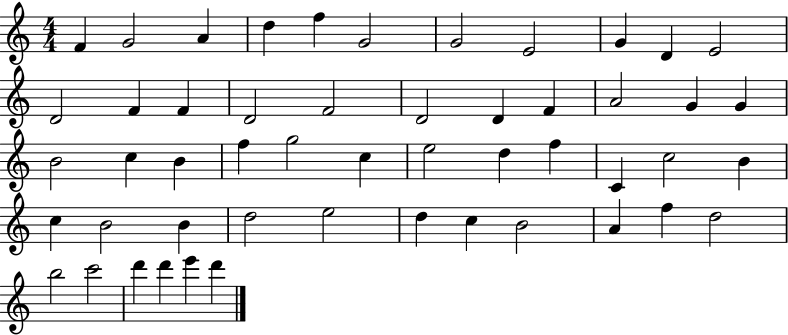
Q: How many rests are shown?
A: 0